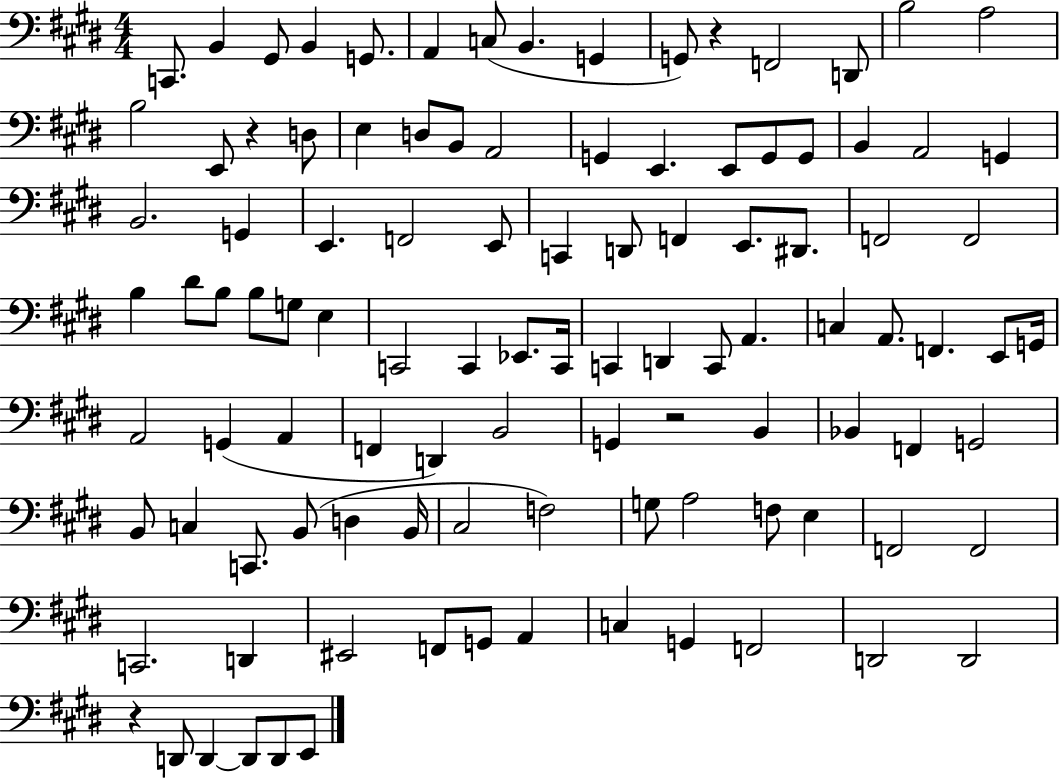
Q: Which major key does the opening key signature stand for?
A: E major